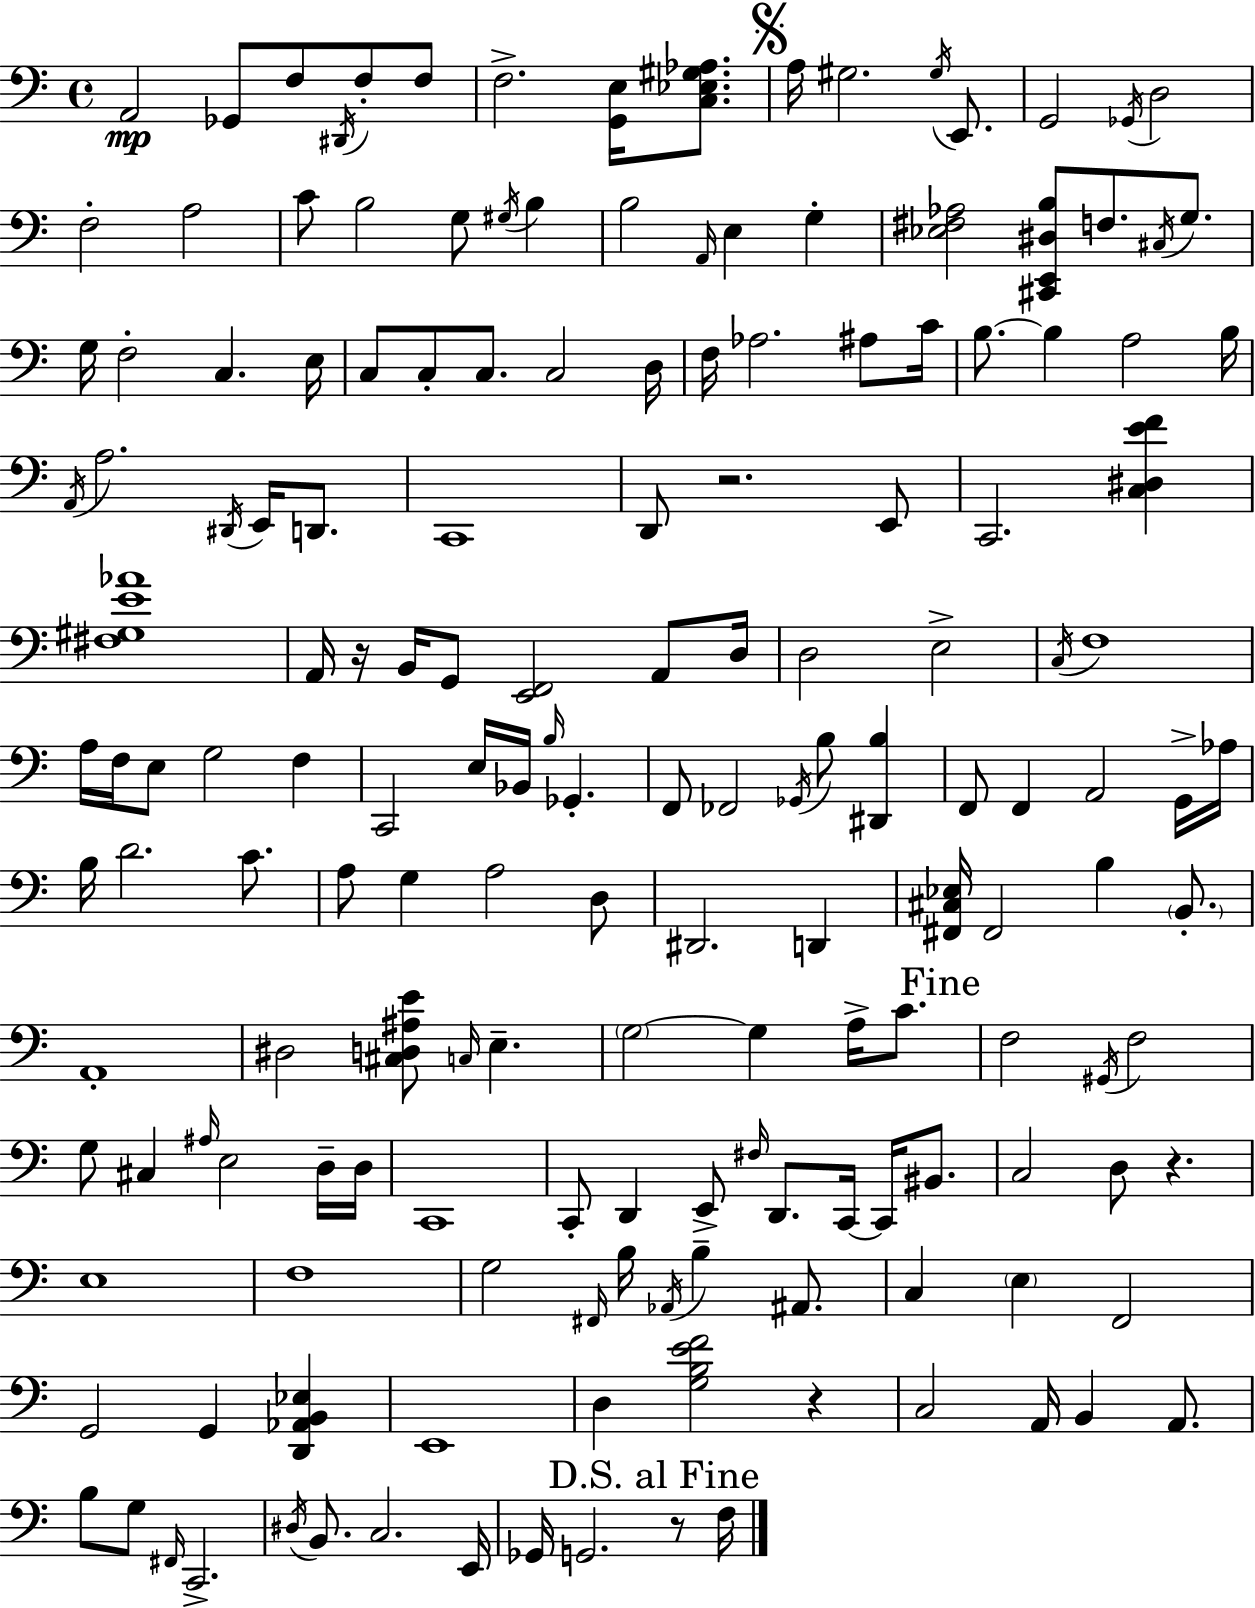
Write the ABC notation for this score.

X:1
T:
M:C
L:1/8
K:Am clef=bass
!mp!A,,4 _G,, F, {/^D,,/2} .F, F, | !accent!F,6 [G,,E,]/2 [C,_E,^G,_A,]3/2 !segno!| A,/2 ^G,6 {/^G,/2} E,,3/2 | G,,4 {/_G,,/2} D,4 |
.F,4 A,4 | C B,4 G, {/^G,/2} B,2 | B,4 {A,,/2} E,2 .G,2 | [_E,^F,_A,]4 [^C,,=E,,^D,B,] =F,3/2 {/^C,/2} G,3/2 |
G,/2 .F,4 C,3 E,/2 | C, .C, C,3/2 C,4 D,/2 | F,/2 _A,6 ^A, C/2 | B,3/2- B,2 A,4 B,/2 |
{/A,,/2} A,6 {/^D,,/2} E,,/2 =D,,3/2 | C,,8 | D,, z6 E,, | C,,6 [C,^D,EF]2 |
[^F,^G,E_A]8 | A,,/2 z/2 B,,/2 G,, [E,,F,,]4 A,, D,/2 | D,4 !accent!E,4 | {/C,/2} F,8 |
A,/2 F,/2 E, G,4 F,2 | C,,4 E,/2 _B,,/2 {=B,/2} ._G,,3 | F,, _F,,4 {/_G,,/2} B, [^D,,B,]2 | F,, F,,2 A,,4 !accent!G,,/2 _A,/2 |
B,/2 D6 C3/2 | A, G,2 A,4 D, | ^D,,6 =D,,2 | [^F,,^C,_E,]/2 ^F,,4 B,2 .B,,3/2 |
.A,,8 | ^D,4 [^C,=D,^A,E] {=C,/2} !tenuto!E,3 | G,4- G,2 !accent!A,/2 C3/2 "^Fine"| F,4 {/^G,,/2} F,4 |
G, ^C,2 {^A,/2} E,4 !tenuto!D,/2 D,/2 | C,,8 | .C,, D,,2 !accent!E,, {^F,/2} D,,3/2 C,,/2- C,,/2 ^B,,3/2 | C,4 D, z3 |
E,8 | F,8 | G,4 {^F,,/2} B,/2 {/_A,,/2} !tenuto!B,2 ^A,,3/2 | C,2 E,2 F,,4 |
G,,4 G,,2 [D,,_A,,B,,_E,]2 | E,,8 | D,2 [G,B,EF]4 z2 | C,4 A,,/2 B,,2 A,,3/2 |
B, G, {^F,,/2} !accent!C,,6 | {/^D,/2} B,,3/2 C,6 E,,/2 | _G,,/2 =G,,6 z F,/2 "^D.S. al Fine"|]